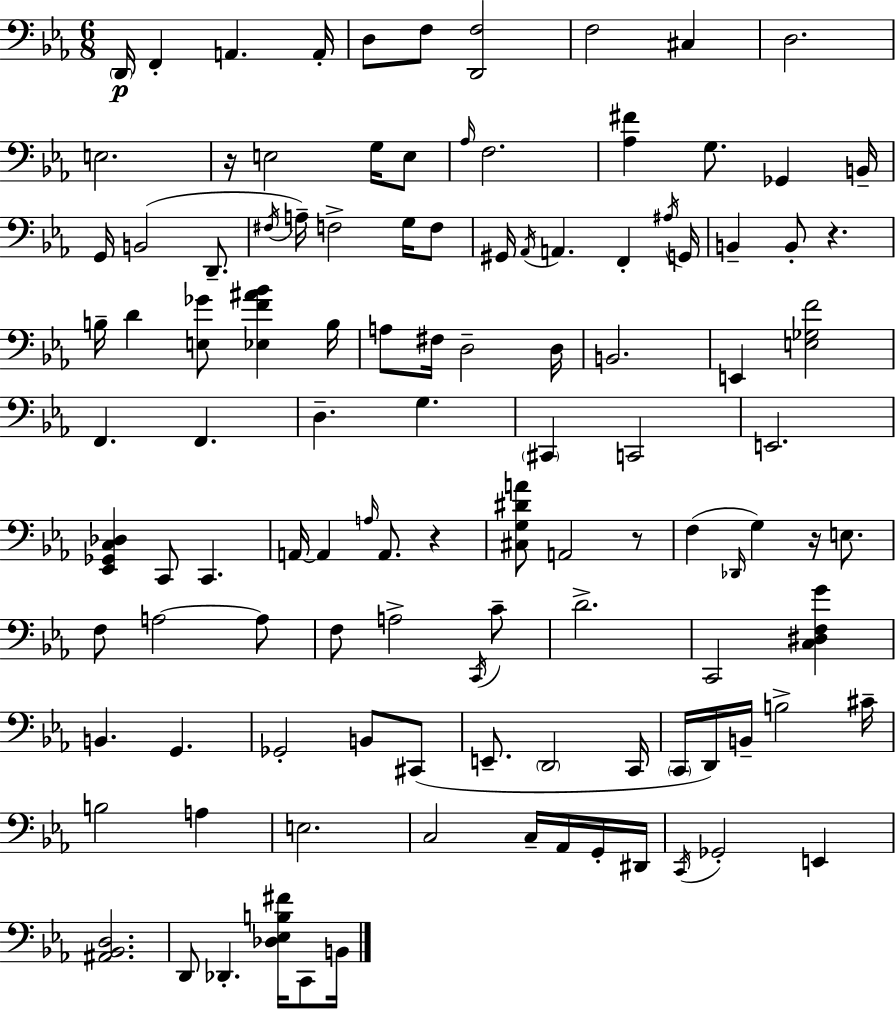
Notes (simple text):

D2/s F2/q A2/q. A2/s D3/e F3/e [D2,F3]/h F3/h C#3/q D3/h. E3/h. R/s E3/h G3/s E3/e {Ab3/s} F3/h. [Ab3,F#4]/q G3/e. Gb2/q B2/s G2/s B2/h D2/e. {F#3/s} A3/s F3/h G3/s F3/e G#2/s {Ab2/s} A2/q. F2/q {A#3/s} G2/s B2/q B2/e R/q. B3/s D4/q [E3,Gb4]/e [Eb3,F4,A#4,Bb4]/q B3/s A3/e F#3/s D3/h D3/s B2/h. E2/q [E3,Gb3,F4]/h F2/q. F2/q. D3/q. G3/q. C#2/q C2/h E2/h. [Eb2,Gb2,C3,Db3]/q C2/e C2/q. A2/s A2/q {A3/s} A2/e. R/q [C#3,G3,D#4,A4]/e A2/h R/e F3/q {Db2/s} G3/q R/s E3/e. F3/e A3/h A3/e F3/e A3/h {C2/s} C4/e D4/h. C2/h [C3,D#3,F3,G4]/q B2/q. G2/q. Gb2/h B2/e C#2/e E2/e. D2/h C2/s C2/s D2/s B2/s B3/h C#4/s B3/h A3/q E3/h. C3/h C3/s Ab2/s G2/s D#2/s {C2/s} Gb2/h E2/q [A#2,Bb2,D3]/h. D2/e Db2/q. [Db3,Eb3,B3,F#4]/s C2/e B2/s